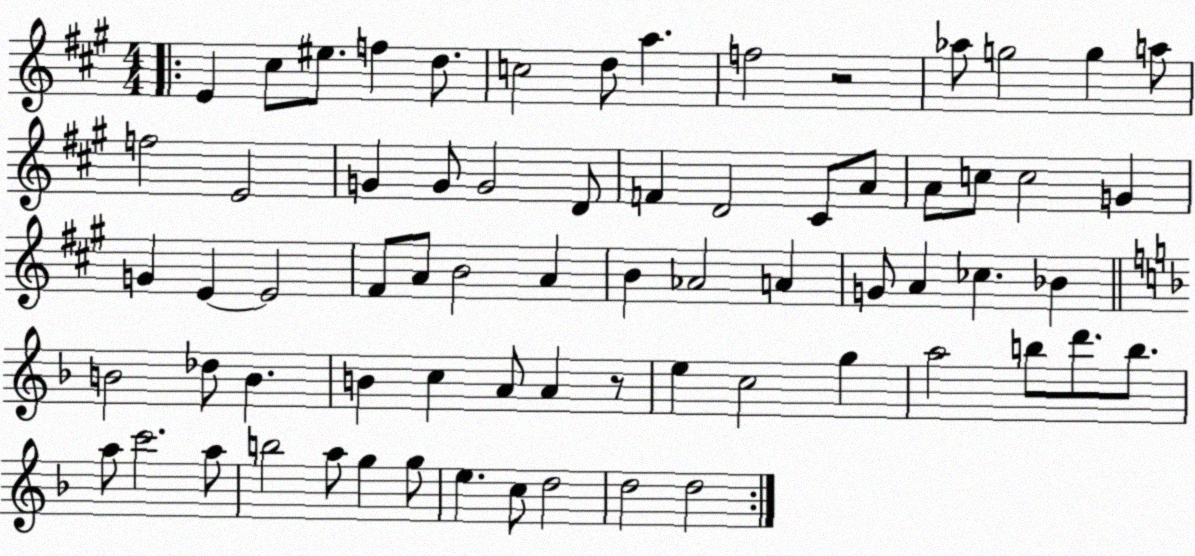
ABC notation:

X:1
T:
M:4/4
L:1/8
K:A
|: E2 c ^e3/2 =f2 d3/2 | =c4 d a3 | =f4 z4 | _a =g4 =g2 =a |
=f4 E4 | =G2 =G =G4 D | =F2 D4 C A | A =c =c4 =G2 |
=G2 E2- E4 | F A B4 A2 | B2 _A4 =A2 | =G A2 _c3 _B2 ||
K:Dm
=B4 _d =B3 | =B2 c2 A A2 z | e2 c4 g2 | a4 =b d'3/2 =b3/2 |
a c'6 a | =b4 a g2 g | e3 c d4 | d4 d4 :|